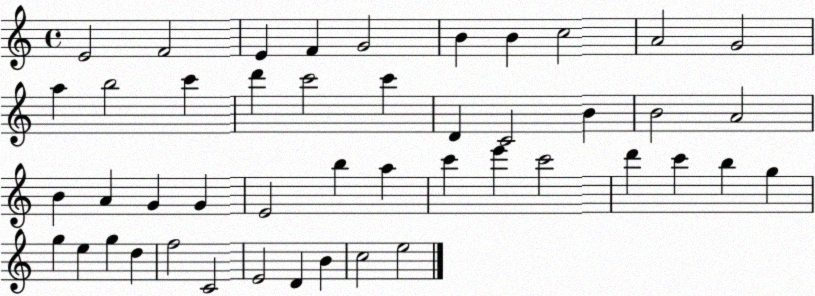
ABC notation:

X:1
T:
M:C
L:1/8
K:C
E4 F4 | E2 F2 G4 | B2 B2 c4 | A4 G4 |
a2 b4 c'2 | d'2 c'4 c'2 | D2 C4 B2 | B4 A4 |
B2 A2 G2 G2 | E4 b2 a2 | c'2 e'2 c'4 | d'2 c'2 b2 g2 |
g2 e2 g2 d2 | f4 C4 | E4 D2 B2 | c4 e4 |]